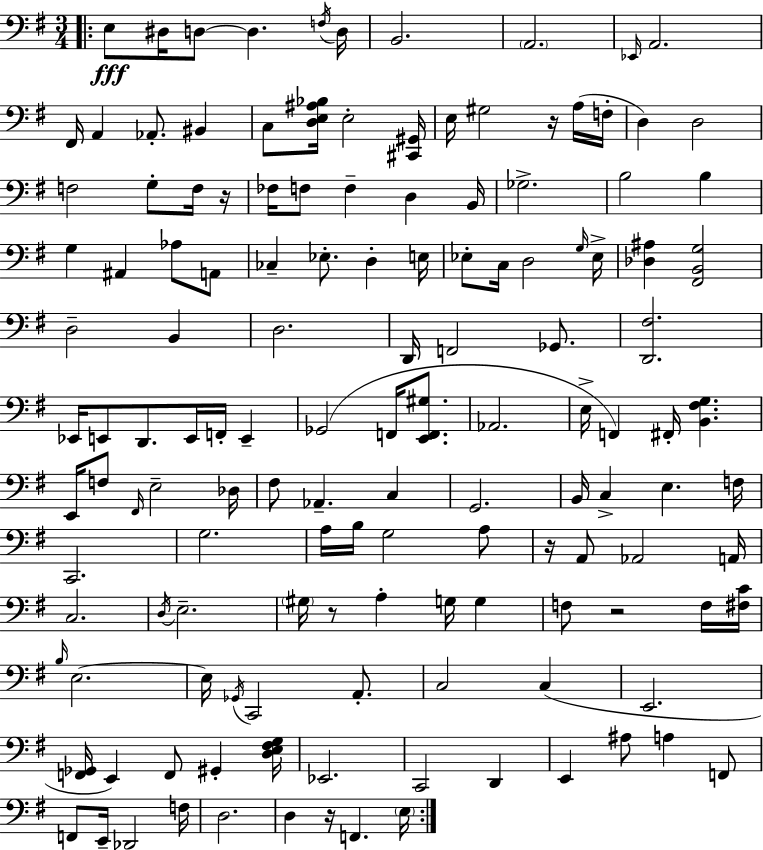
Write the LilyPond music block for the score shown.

{
  \clef bass
  \numericTimeSignature
  \time 3/4
  \key e \minor
  \repeat volta 2 { \bar ".|:" e8\fff dis16 d8~ d4. \acciaccatura { f16 } d16 | b,2. | \parenthesize a,2. | \grace { ees,16 } a,2. | \break fis,16 a,4 aes,8.-. bis,4 | c8 <d e ais bes>16 e2-. <cis, gis,>16 | e16 gis2 r16 a16( f16-. | d4) d2 | \break f2 g8-. f16 r16 | fes16 f8 f4-- d4 b,16 | ges2.-> | b2 b4 | \break g4 ais,4 aes8 a,8 | ces4-- ees8.-. d4-. e16 | ees8-. c16 d2 \grace { g16 } ees16-> | <des ais>4 <fis, b, g>2 | \break d2-- b,4 | d2. | d,16 f,2 ges,8. | <d, fis>2. | \break ees,16 e,8 d,8. e,16 f,16-. e,4-- | ges,2( f,16 <e, f, gis>8. | aes,2. | e16-> f,4) fis,16-. <b, fis g>4. | \break e,16 f8 \grace { fis,16 } e2-- des16 | fis8 aes,4.-- c4 | g,2. | b,16 c4-> e4. f16 | \break c,2. | g2. | a16 b16 g2 a8 | r16 a,8 aes,2 a,16 | \break c2. | \acciaccatura { d16 } e2.-- | \parenthesize gis16 r8 a4-. g16 g4 | f8 r2 f16 <fis c'>16 | \break \grace { b16 } e2.~ | e16 \acciaccatura { ges,16 } c,2 a,8.-. | c2 c4( | e,2. | \break <f, ges,>16 e,4) f,8 gis,4-. <d e fis g>16 | ees,2. | c,2 d,4 | e,4 ais8 a4 f,8 | \break f,8 e,16-- des,2 f16 | d2. | d4 r16 f,4. \parenthesize e16 | }
}